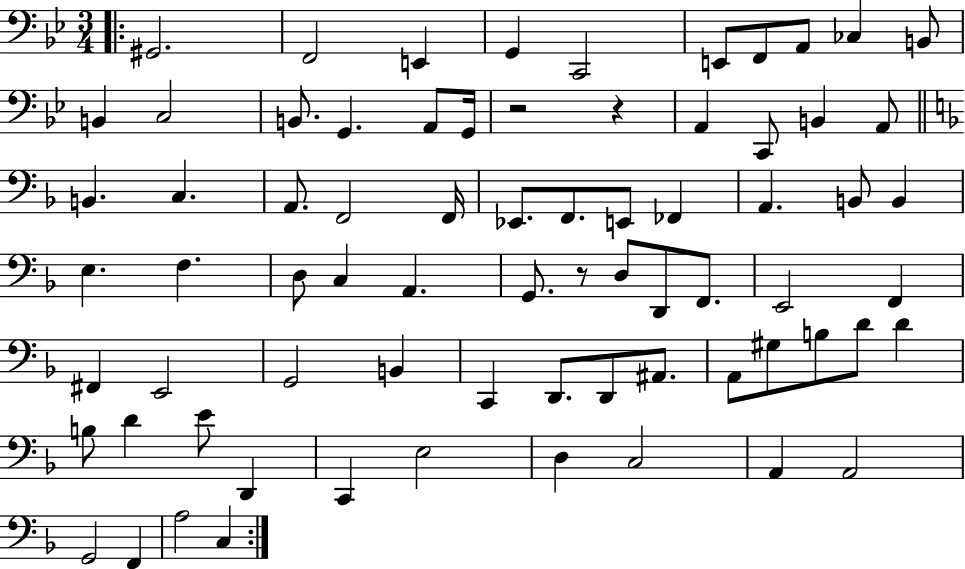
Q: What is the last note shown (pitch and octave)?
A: C3